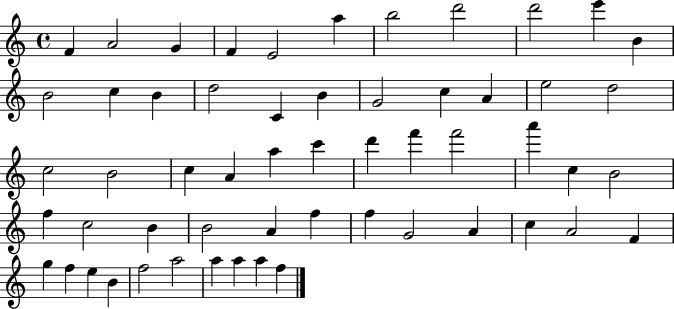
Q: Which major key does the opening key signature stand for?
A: C major